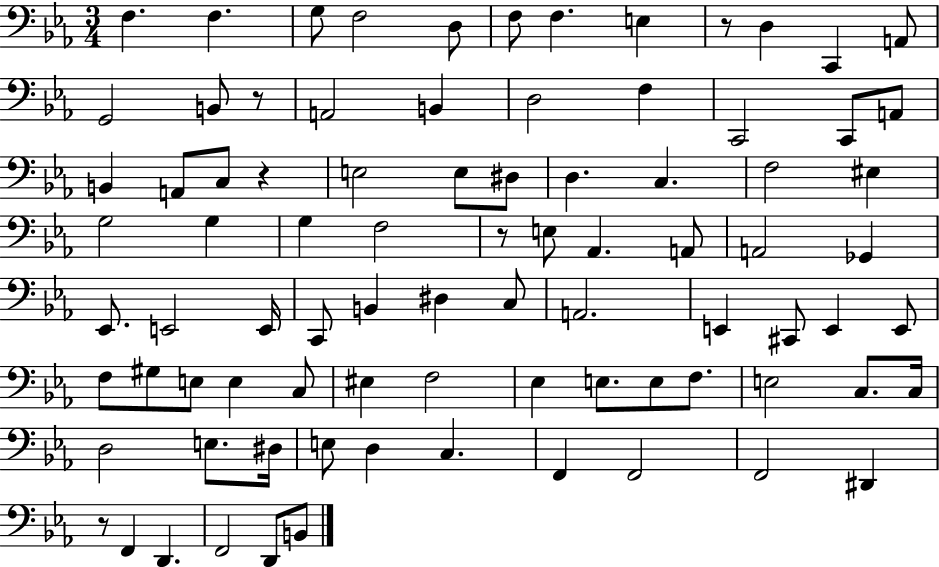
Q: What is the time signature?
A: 3/4